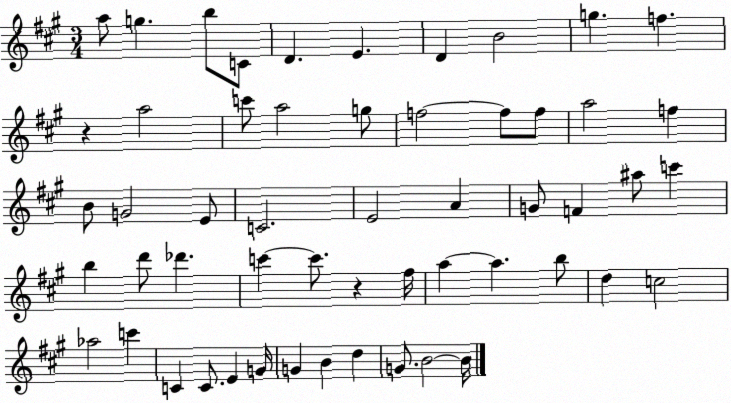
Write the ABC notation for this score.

X:1
T:
M:3/4
L:1/8
K:A
a =g3 b =C | D3 E3 | D2 B4 | =g3 =f3 |
z2 a4 | =c' a4 =g | =f4- =f =f | a4 =f2 |
B =G4 E | =C6 | E4 A2 | =G =F2 ^a =c'2 |
b2 d' _d'3 | =c'2- =c'3/2 z2 f/2 | a2- a3 b | d2 =c4 |
_a4 =c'2 | =C2 =C3/2 E2 =G/2 | =G2 B2 d2 | =G3/2 B4- B/2 |]